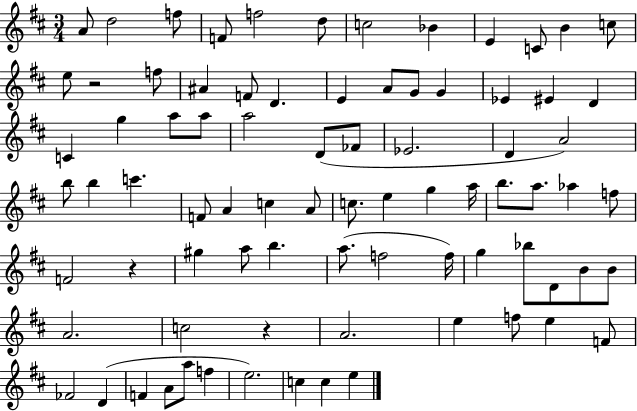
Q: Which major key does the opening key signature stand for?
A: D major